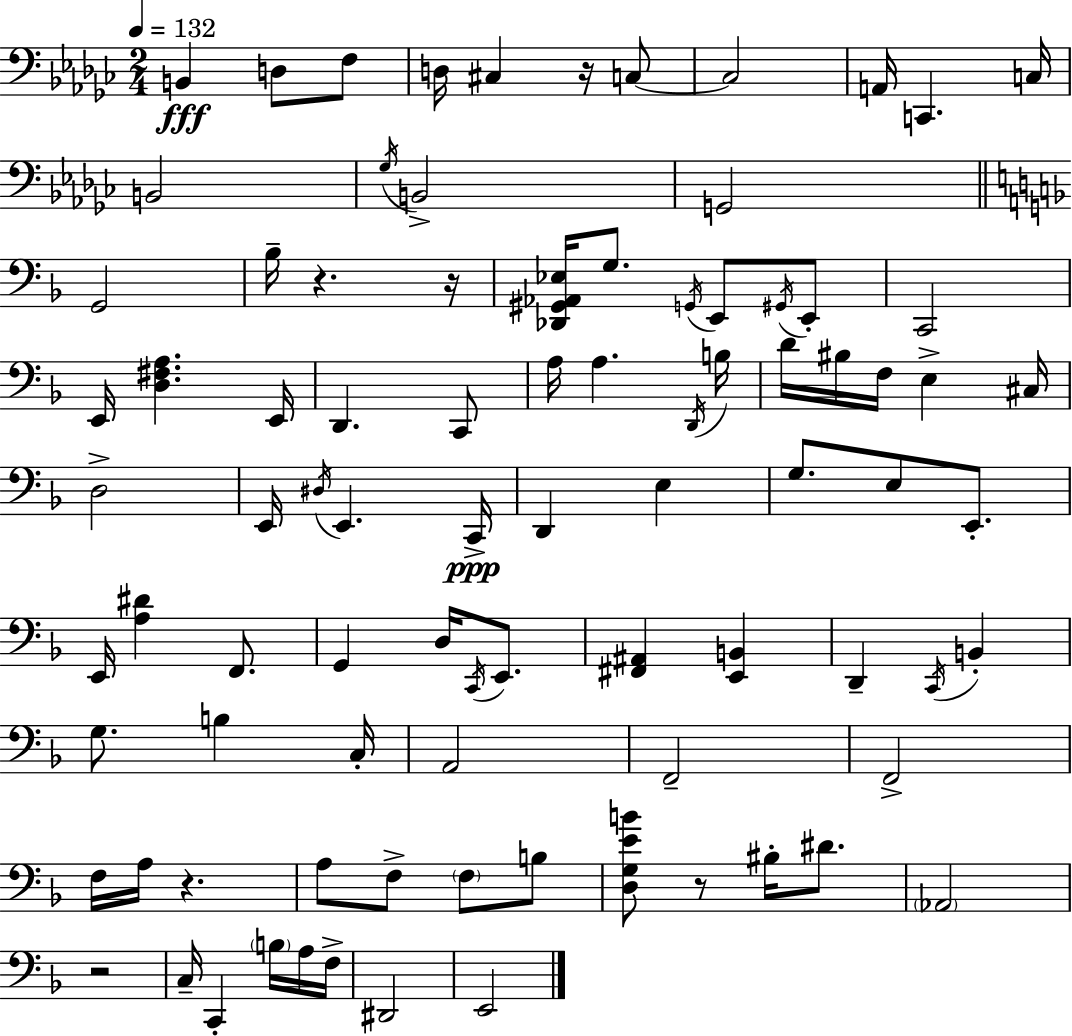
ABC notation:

X:1
T:
M:2/4
L:1/8
Q:1/4=132
K:Ebm clef=bass
!fff!=B,,2 =D, F, | =D,/2 ^C,2 z/2 =C,- | =C,4 | =A,,/2 =C,,3 =C,/2 |
=B,,4 | {/G,/2} !accent!=B,,4 | =G,,4 ||
K:F clef=bass
G,,4 | !tenuto!B,/2 z3 z/2 | [_D,,^G,,_A,,_E,]/2 =G,3/2 {/=G,,/2} =E,, {/^G,,/2} .=E,, | C,,4 |
E,,/2 [D,^F,A,]3 E,,/2 | D,,3 C,, | A,/2 A,3 {/D,,/2} =B,/2 | D/2 ^B,/2 F,/2 !accent!E,2 ^C,/2 |
!accent!D,4 | E,,/2 {/^D,/2} E,,3 !ppp!!accent!C,,/2 | D,,2 E,2 | G,3/2 E, .E,,3/2 |
E,,/2 [A,^D]2 F,,3/2 | G,,2 D,/2 {/C,,/2} E,,3/2 | [^F,,^A,,]2 [E,,=B,,]2 | !tenuto!D,,2 {/C,,/2} .=B,,2 |
G,3/2 =B,2 .C,/2 | A,,4 | !tenuto!F,,4 | !accent!F,,4 |
F,/2 A,/2 z3 | A, !accent!F, F, =B, | [D,G,E=B] z .^B,/2 ^D3/2 | _A,,4 |
z4 | !tenuto!C,/2 .C,,2 =B,/2 A,/2 !accent!F,/2 | ^D,,4 | E,,4 |]